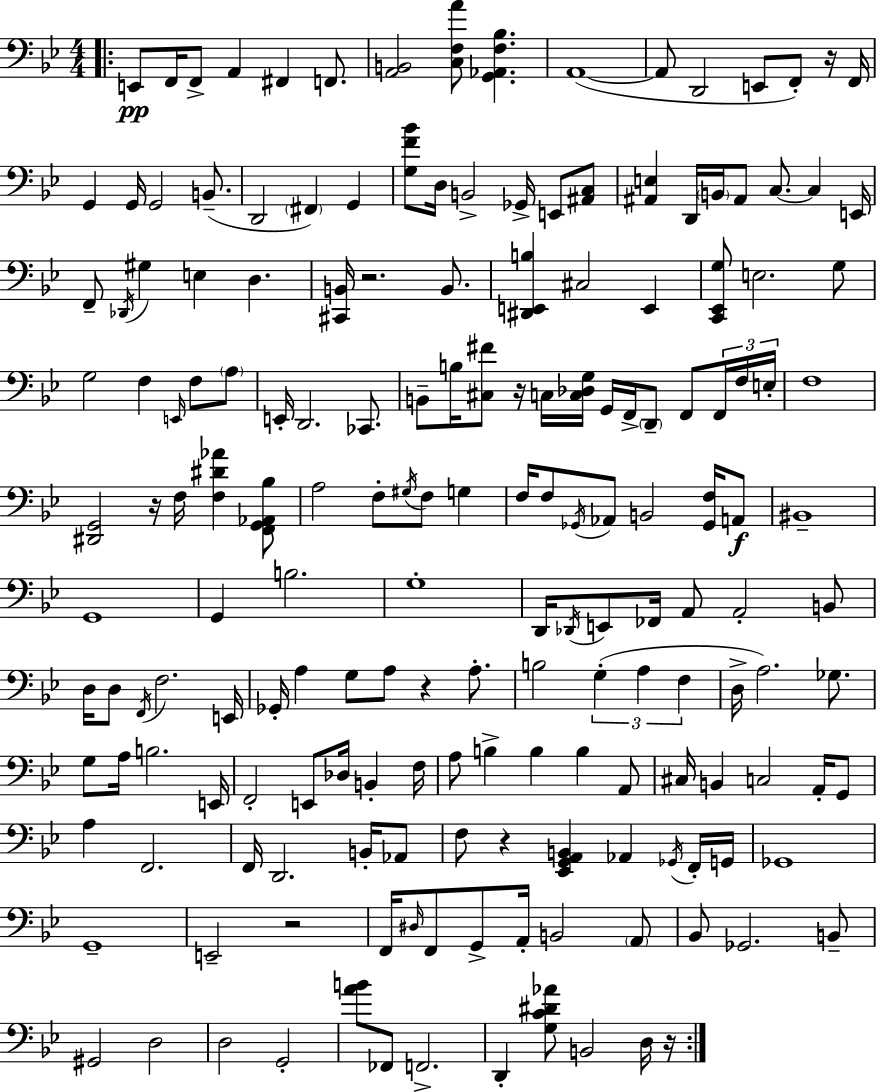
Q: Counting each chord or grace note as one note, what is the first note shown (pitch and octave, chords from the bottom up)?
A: E2